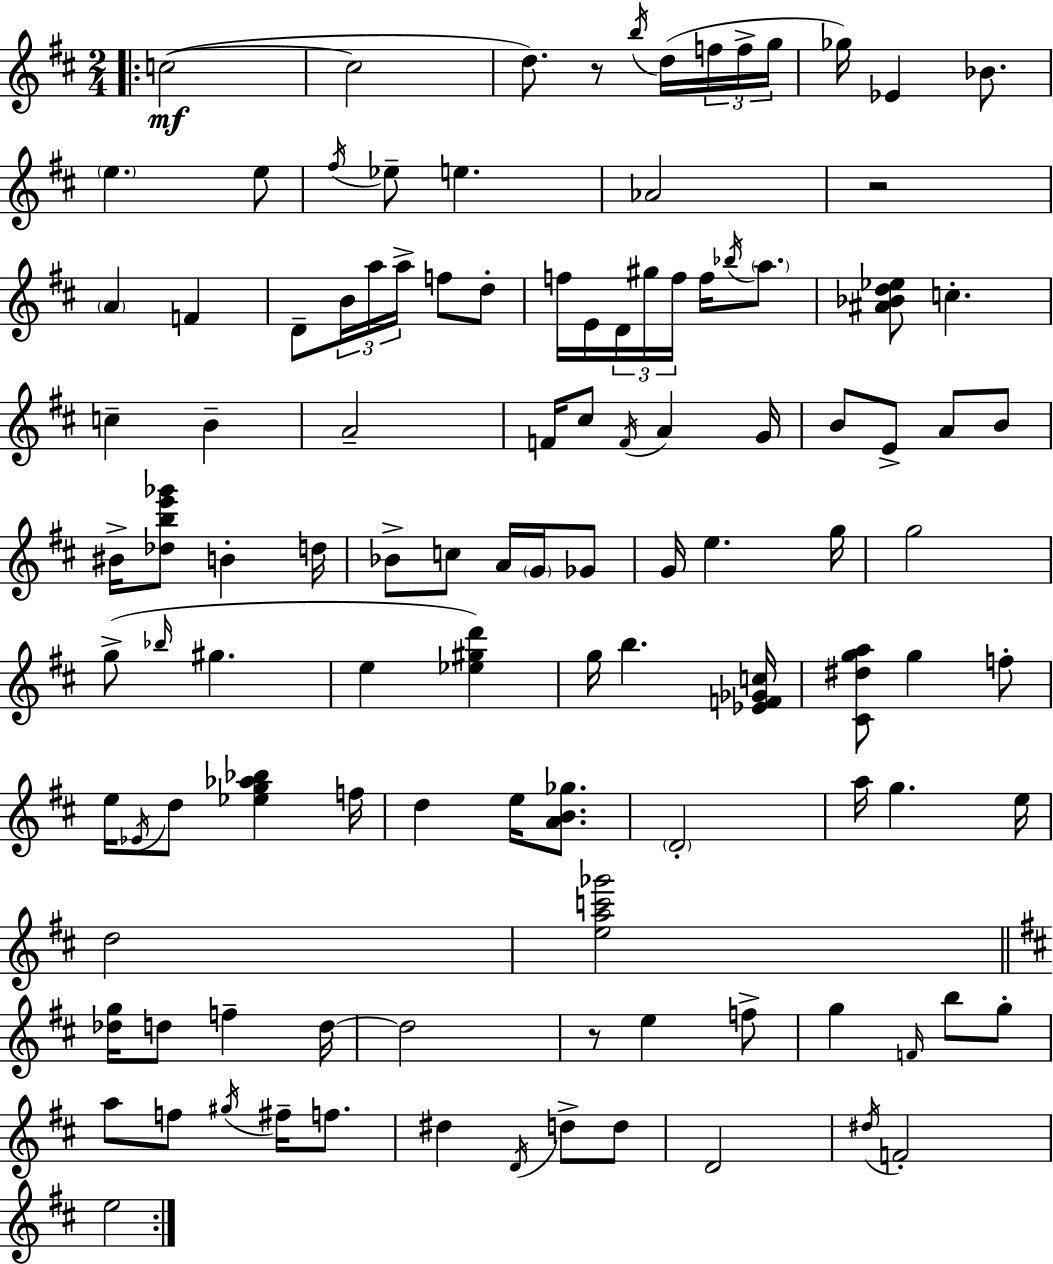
X:1
T:
M:2/4
L:1/8
K:D
|: (!mf!=c4- | =c4 | d3/2) z {/b/2} (d/2 (3=f/2 !accent!=f/2 g/2 | _g/2) _E2 _B3/2 |
e3 e | {/f/2} !tenuto!_e =e3 | _A4 | z4 |
A2 =F2 | !tenuto!D (3B/2 a/2 !accent!a/2 =f .d | =f/2 E/2 (3D/2 ^g/2 =f/2 =f/2 {/_b/2} a3/2 | [^A_Bd_e] .=c3 |
!tenuto!=c2 !tenuto!B2 | !tenuto!A4 | =F/2 c {/=F/2} A2 G/2 | B !accent!E A B |
!accent!^B/2 [_d=be'_g'] .=B2 =d/2 | !accent!_B =c A/2 G/2 _G | G/2 e3 g/2 | g4 |
(!accent!g {_b/2} ^g3 | e2 [_e^gd']2) | g/2 b3 [_E=F_G=c]/2 | [C^dga] g2 .=f |
e/2 {/_E/2} d [_eg_a_b]2 =f/2 | d2 e/2 [AB_g]3/2 | .D4 | a/2 g3 e/2 |
d4 | [ea=c'_g']4 ||
K:Bm
[_dg]/2 =d !tenuto!=f2 =d/2- | d4 | z e2 !accent!=f | g2 {=F/2} b .g |
a =f {/^g/2} !tenuto!^f/2 =f3/2 | ^d2 {/=D/2} !accent!=d =d | D4 | {/^d/2} .=F4 |
e4 :|